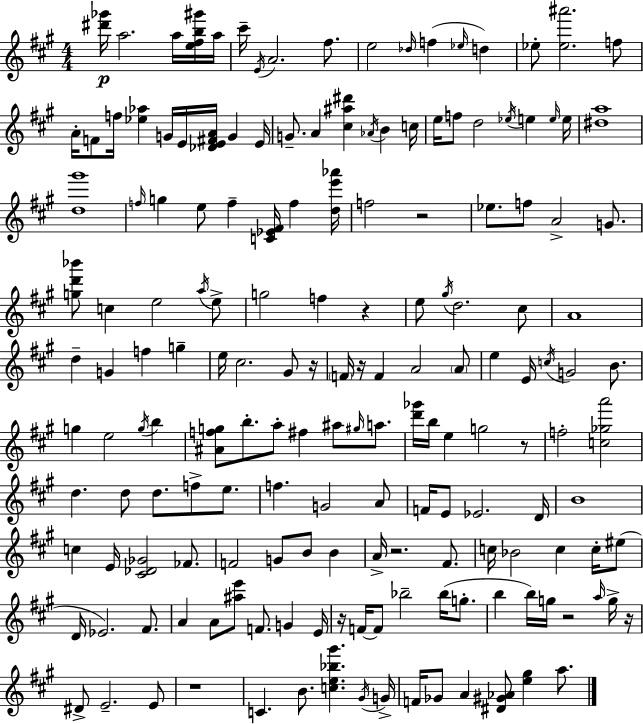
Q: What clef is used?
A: treble